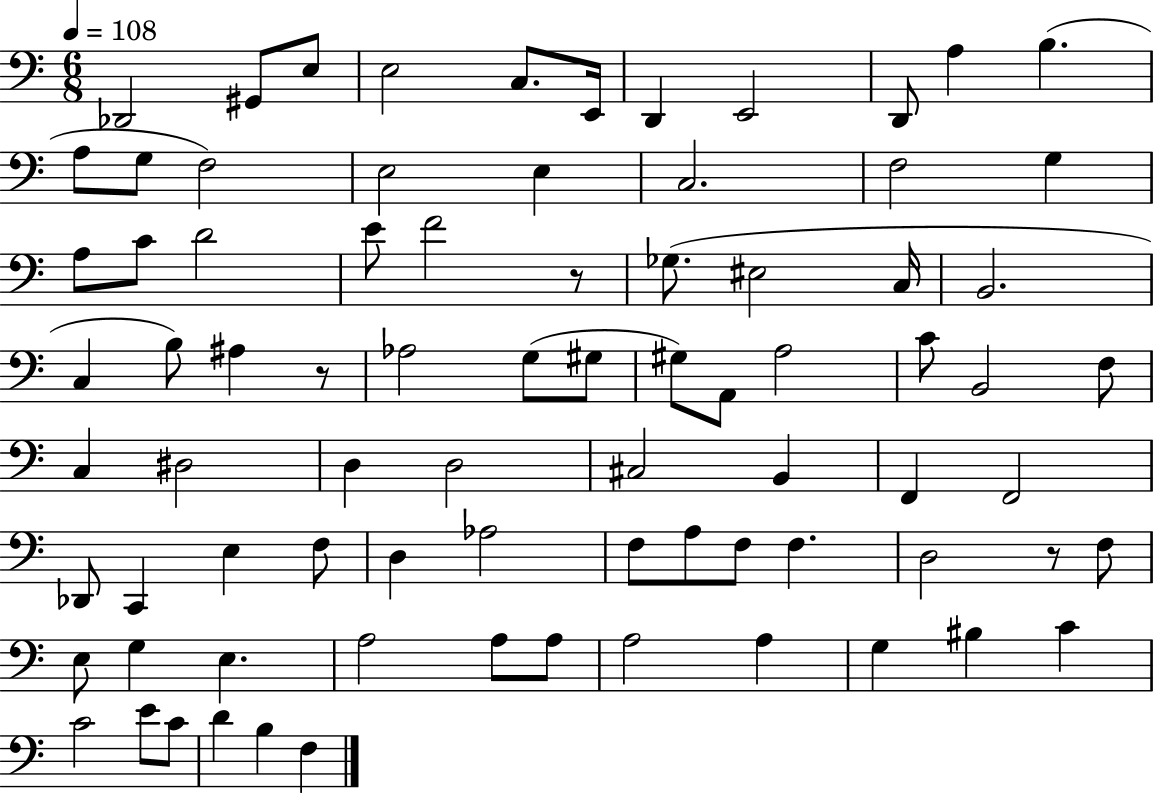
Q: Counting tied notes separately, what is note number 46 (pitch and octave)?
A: B2